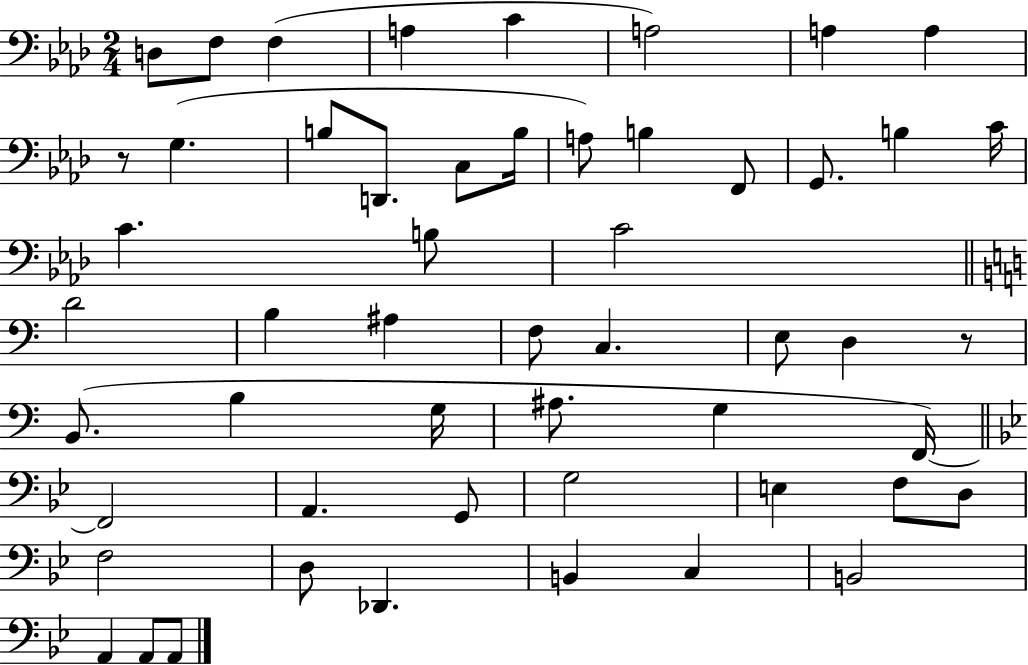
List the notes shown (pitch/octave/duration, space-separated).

D3/e F3/e F3/q A3/q C4/q A3/h A3/q A3/q R/e G3/q. B3/e D2/e. C3/e B3/s A3/e B3/q F2/e G2/e. B3/q C4/s C4/q. B3/e C4/h D4/h B3/q A#3/q F3/e C3/q. E3/e D3/q R/e B2/e. B3/q G3/s A#3/e. G3/q F2/s F2/h A2/q. G2/e G3/h E3/q F3/e D3/e F3/h D3/e Db2/q. B2/q C3/q B2/h A2/q A2/e A2/e